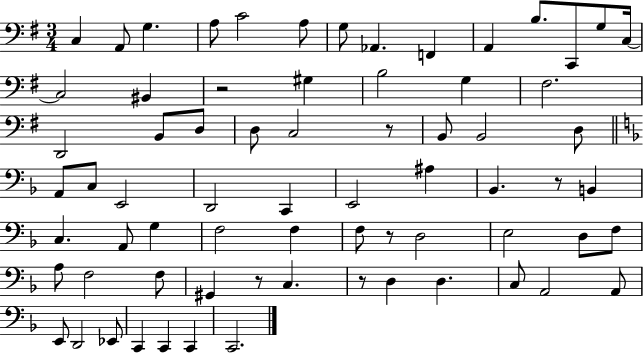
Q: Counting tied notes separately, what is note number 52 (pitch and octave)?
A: C3